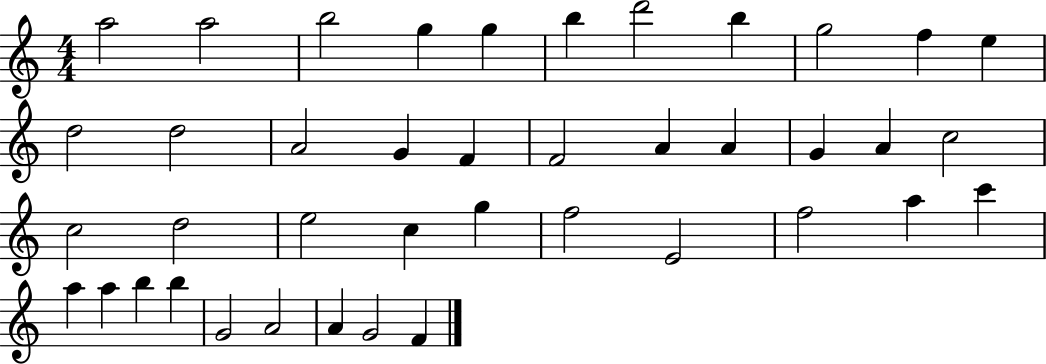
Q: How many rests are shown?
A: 0